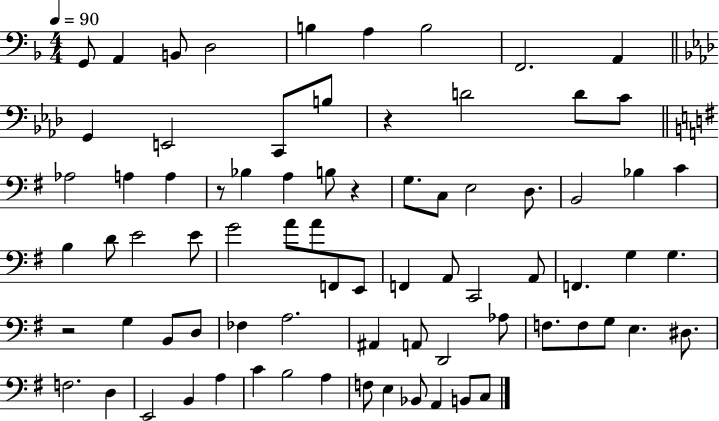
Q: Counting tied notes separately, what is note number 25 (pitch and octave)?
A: E3